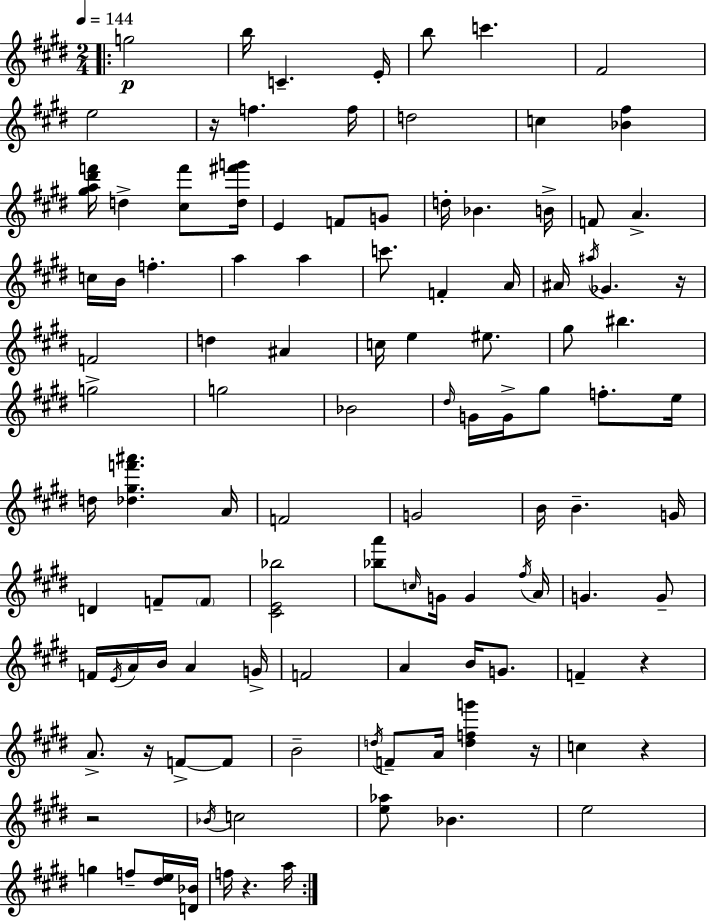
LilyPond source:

{
  \clef treble
  \numericTimeSignature
  \time 2/4
  \key e \major
  \tempo 4 = 144
  \repeat volta 2 { \bar ".|:" g''2\p | b''16 c'4.-- e'16-. | b''8 c'''4. | fis'2 | \break e''2 | r16 f''4. f''16 | d''2 | c''4 <bes' fis''>4 | \break <gis'' a'' dis''' f'''>16 d''4-> <cis'' f'''>8 <d'' fis''' g'''>16 | e'4 f'8 g'8 | d''16-. bes'4. b'16-> | f'8 a'4.-> | \break c''16 b'16 f''4.-. | a''4 a''4 | c'''8. f'4-. a'16 | ais'16 \acciaccatura { ais''16 } ges'4. r16 | \break f'2 | d''4 ais'4 | c''16 e''4 eis''8. | gis''8 bis''4. | \break g''2-> | g''2 | bes'2 | \grace { dis''16 } g'16 g'16-> gis''8 f''8.-. e''16 | \break d''16 <des'' gis'' f''' ais'''>4. a'16 | f'2 | g'2 | b'16 b'4.-- g'16 | \break d'4 f'8-- \parenthesize f'8 | <cis' e' bes''>2 | <bes'' a'''>8 \grace { c''16 } g'16 g'4 \acciaccatura { fis''16 } a'16 | g'4. g'8-- | \break f'16 \acciaccatura { e'16 } a'16 b'16 a'4 g'16-> | f'2 | a'4 b'16 g'8. | f'4-- r4 | \break a'8.-> r16 f'8->~ f'8 | b'2-- | \acciaccatura { d''16 } f'8-- a'16 <d'' f'' g'''>4 r16 | c''4 r4 | \break r2 | \acciaccatura { bes'16 } c''2 | <e'' aes''>8 bes'4. | e''2 | \break g''4 f''8-- <dis'' e''>16 <d' bes'>16 | f''16 r4. a''16 | }
}